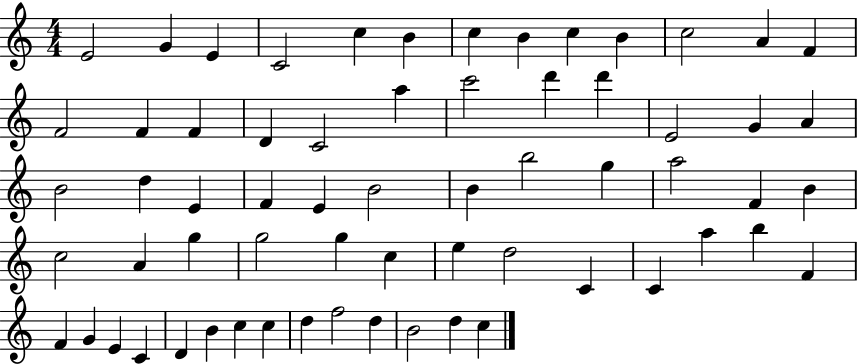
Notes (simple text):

E4/h G4/q E4/q C4/h C5/q B4/q C5/q B4/q C5/q B4/q C5/h A4/q F4/q F4/h F4/q F4/q D4/q C4/h A5/q C6/h D6/q D6/q E4/h G4/q A4/q B4/h D5/q E4/q F4/q E4/q B4/h B4/q B5/h G5/q A5/h F4/q B4/q C5/h A4/q G5/q G5/h G5/q C5/q E5/q D5/h C4/q C4/q A5/q B5/q F4/q F4/q G4/q E4/q C4/q D4/q B4/q C5/q C5/q D5/q F5/h D5/q B4/h D5/q C5/q